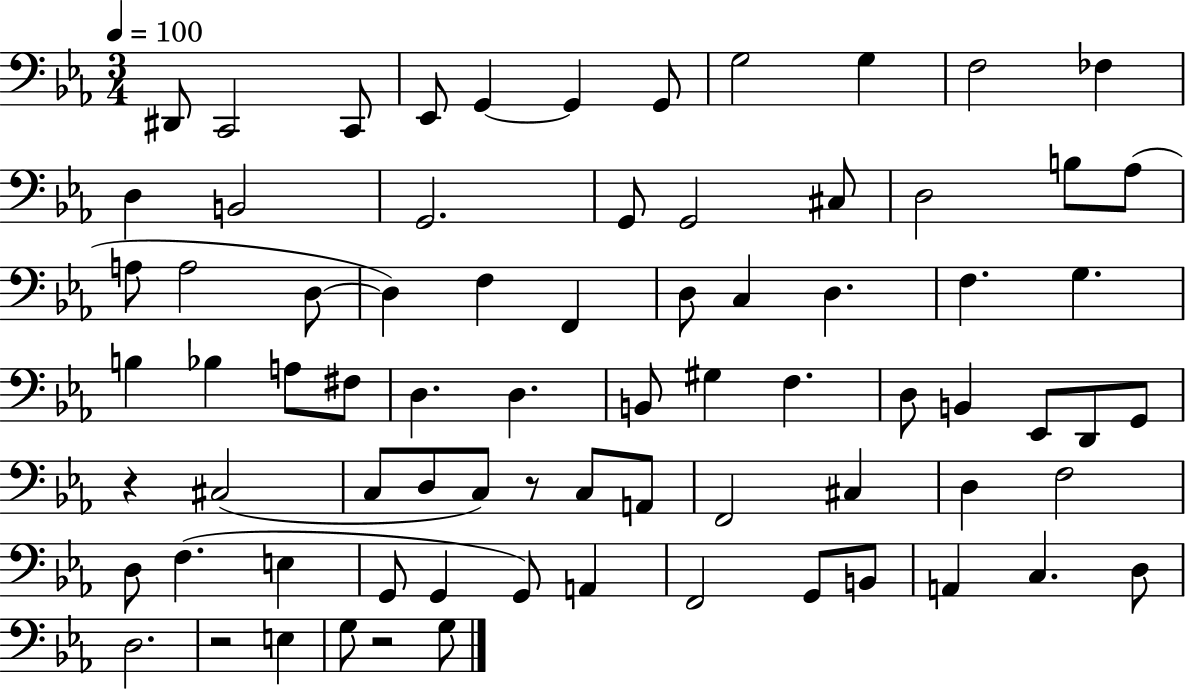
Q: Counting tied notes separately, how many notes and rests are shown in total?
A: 76